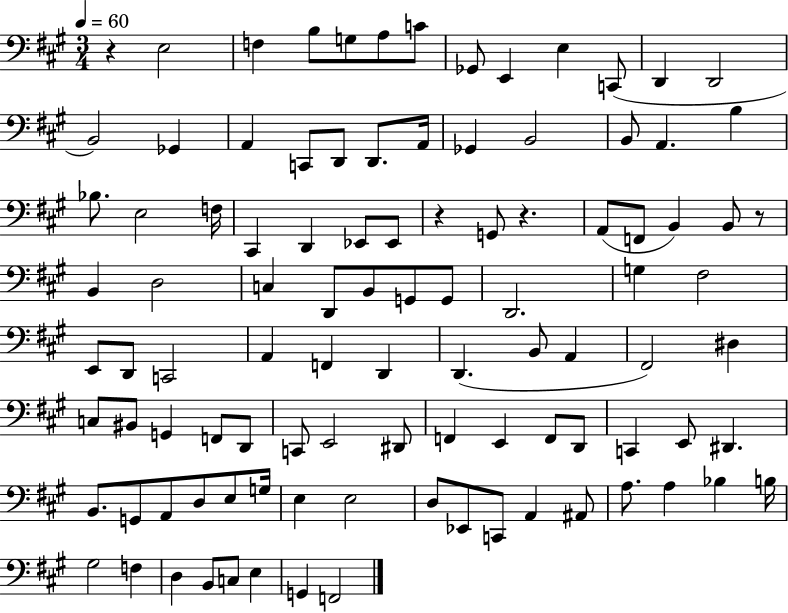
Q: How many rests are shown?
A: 4